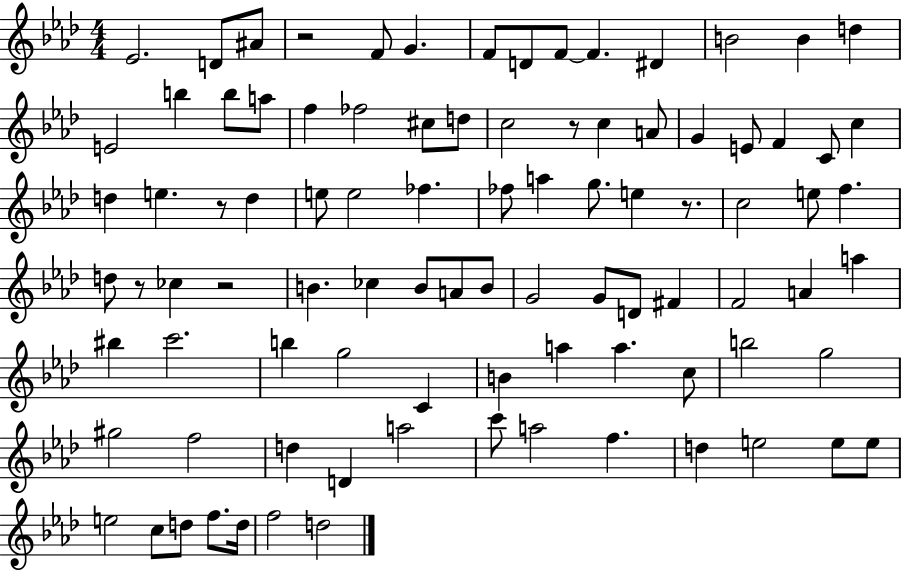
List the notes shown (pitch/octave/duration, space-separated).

Eb4/h. D4/e A#4/e R/h F4/e G4/q. F4/e D4/e F4/e F4/q. D#4/q B4/h B4/q D5/q E4/h B5/q B5/e A5/e F5/q Fb5/h C#5/e D5/e C5/h R/e C5/q A4/e G4/q E4/e F4/q C4/e C5/q D5/q E5/q. R/e D5/q E5/e E5/h Fb5/q. Fb5/e A5/q G5/e. E5/q R/e. C5/h E5/e F5/q. D5/e R/e Cb5/q R/h B4/q. Cb5/q B4/e A4/e B4/e G4/h G4/e D4/e F#4/q F4/h A4/q A5/q B#5/q C6/h. B5/q G5/h C4/q B4/q A5/q A5/q. C5/e B5/h G5/h G#5/h F5/h D5/q D4/q A5/h C6/e A5/h F5/q. D5/q E5/h E5/e E5/e E5/h C5/e D5/e F5/e. D5/s F5/h D5/h